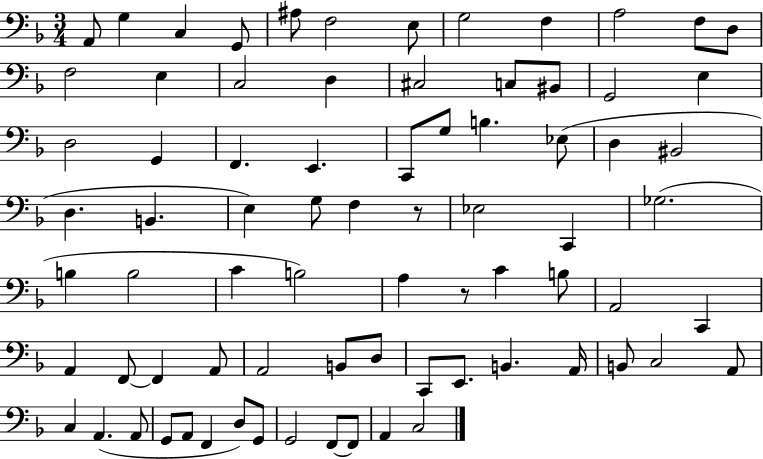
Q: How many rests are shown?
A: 2